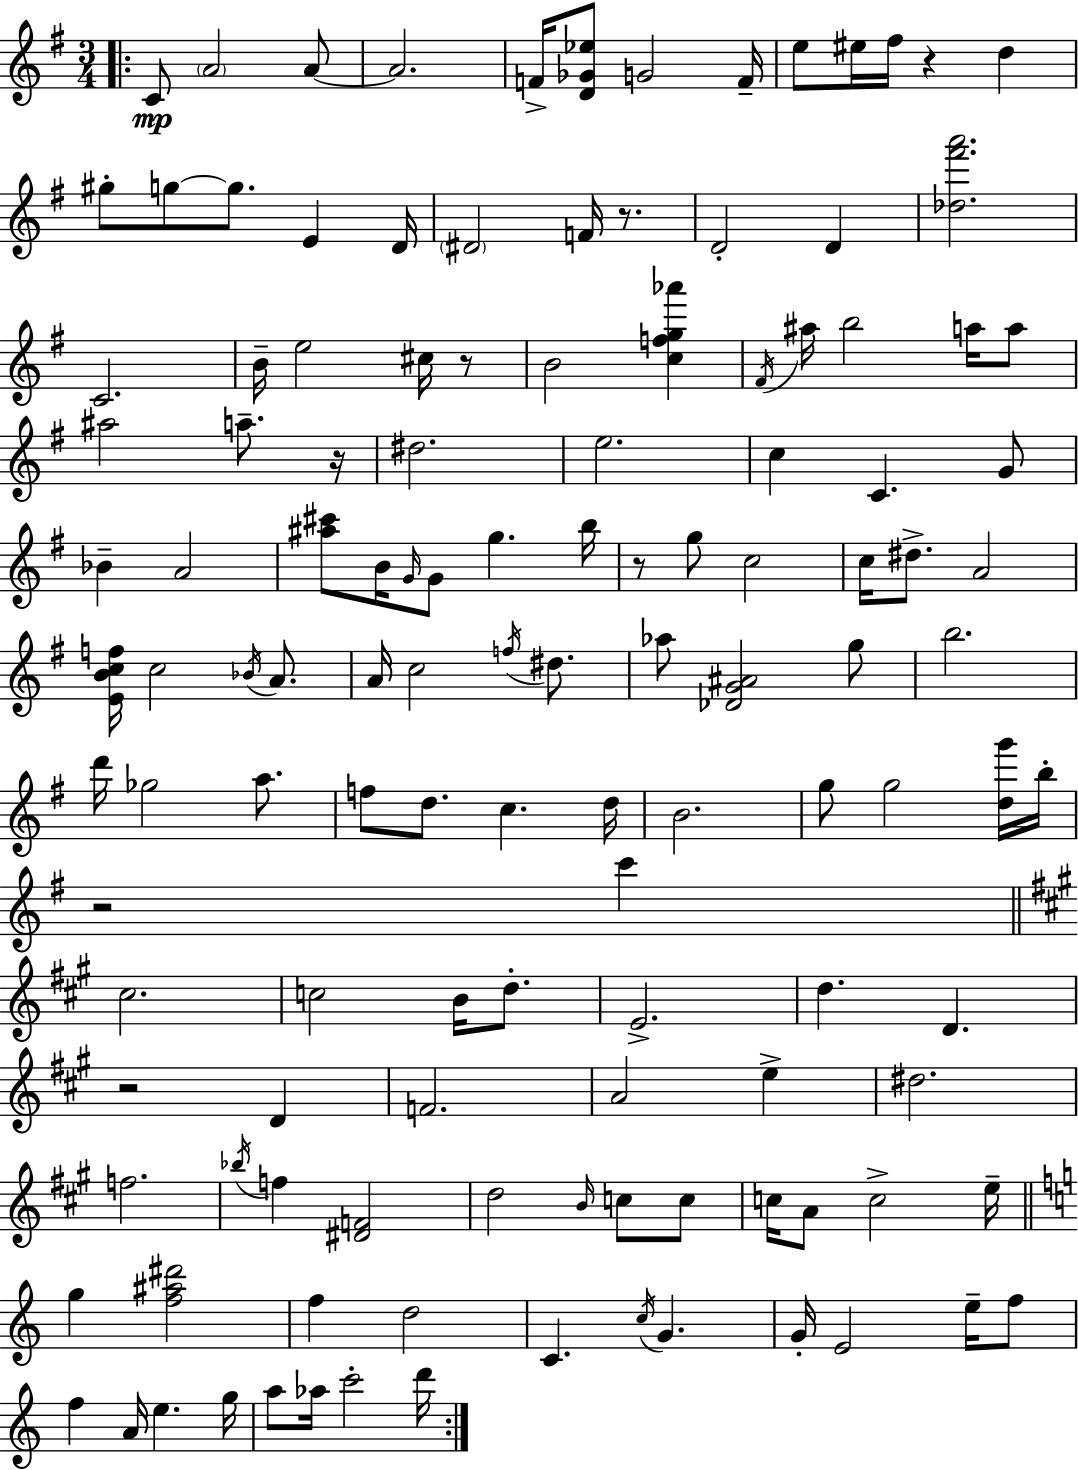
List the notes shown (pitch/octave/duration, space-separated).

C4/e A4/h A4/e A4/h. F4/s [D4,Gb4,Eb5]/e G4/h F4/s E5/e E#5/s F#5/s R/q D5/q G#5/e G5/e G5/e. E4/q D4/s D#4/h F4/s R/e. D4/h D4/q [Db5,F#6,A6]/h. C4/h. B4/s E5/h C#5/s R/e B4/h [C5,F5,G5,Ab6]/q {F#4/s} A#5/s B5/h A5/s A5/e A#5/h A5/e. R/s D#5/h. E5/h. C5/q C4/q. G4/e Bb4/q A4/h [A#5,C#6]/e B4/s {G4/s} G4/e G5/q. B5/s R/e G5/e C5/h C5/s D#5/e. A4/h [E4,B4,C5,F5]/s C5/h {Bb4/s} A4/e. A4/s C5/h {F5/s} D#5/e. Ab5/e [Db4,G4,A#4]/h G5/e B5/h. D6/s Gb5/h A5/e. F5/e D5/e. C5/q. D5/s B4/h. G5/e G5/h [D5,G6]/s B5/s R/h C6/q C#5/h. C5/h B4/s D5/e. E4/h. D5/q. D4/q. R/h D4/q F4/h. A4/h E5/q D#5/h. F5/h. {Bb5/s} F5/q [D#4,F4]/h D5/h {B4/s} C5/e C5/e C5/s A4/e C5/h E5/s G5/q [F5,A#5,D#6]/h F5/q D5/h C4/q. {C5/s} G4/q. G4/s E4/h E5/s F5/e F5/q A4/s E5/q. G5/s A5/e Ab5/s C6/h D6/s